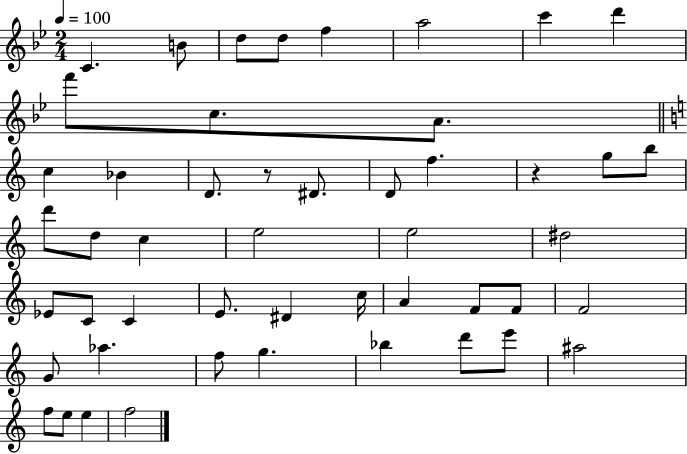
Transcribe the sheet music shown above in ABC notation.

X:1
T:
M:2/4
L:1/8
Q:1/4=100
K:Bb
C3 =B | d d f2 | a4 | c'2 d'2 |
f' c3/2 A3/2 ||
K:Am
c2 _B2 | D3/2 z ^D3/2 | D f3 | z2 g b |
d' d c2 | e4 | e4 | ^d4 |
_E C C2 | E3/2 ^D2 c/2 | A2 F F | F4 |
G _a3 | f g3 | _b2 d' e' | ^a4 |
f e e2 | f4 |]